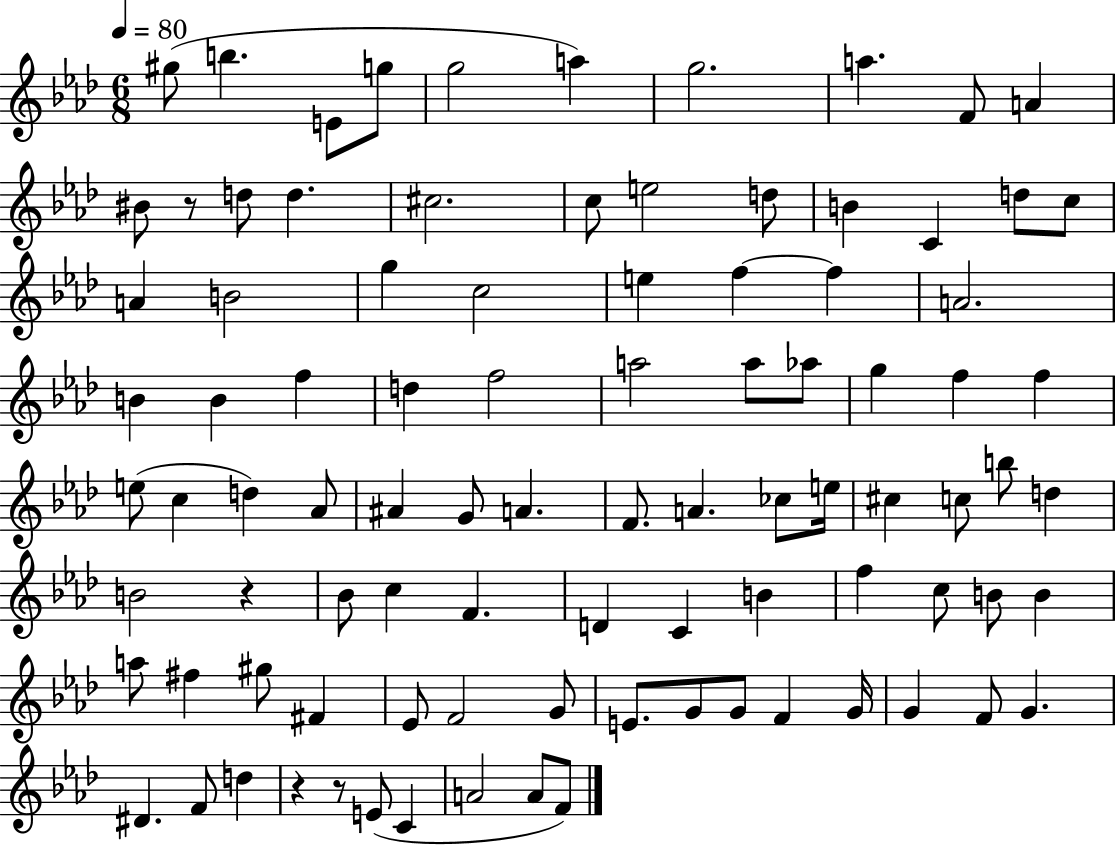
X:1
T:
M:6/8
L:1/8
Q:1/4=80
K:Ab
(^g =b3 =E =g | g4 =a2) | g6 | =a3 F =A2 |
^B z =d =d3 | ^c6 | c =e4 =d | =B2 C2 =d c |
=A2 =B4 | g2 c4 | =e2 f2- f2 | =A6 |
=B2 =B2 f2 | =d2 f4 | =a4 =a _a | g2 f2 f2 |
(=e c2 =d2) A | ^A2 G =A3 | F3/2 =A3 _c =e/2 | ^c2 =c =b =d2 |
=B4 z2 | B c2 F3 | =D2 C2 =B2 | f2 c =B =B2 |
=a ^f2 ^g ^F2 | E F4 G | =E3/2 G G F2 G/2 | G2 F G3 |
^D3 F =d2 | z2 z (=E C2 | =A4 =A F) |]